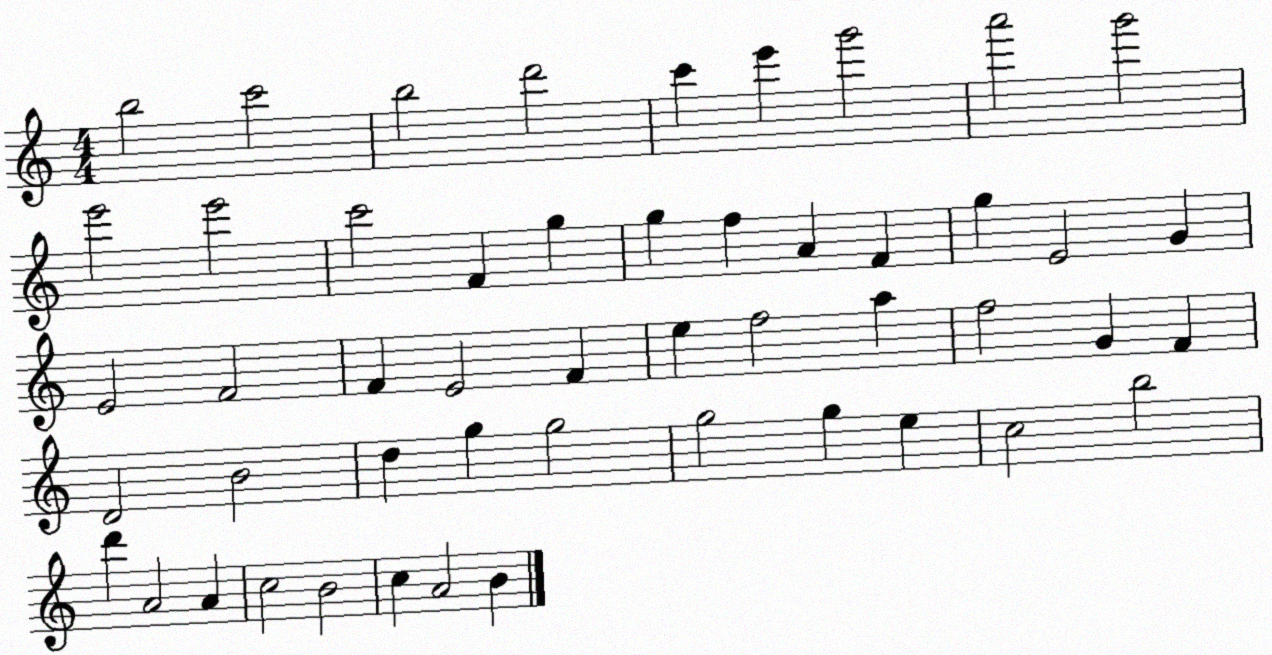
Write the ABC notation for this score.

X:1
T:
M:4/4
L:1/8
K:C
b4 c'4 | b4 d'4 | c'2 e'2 g'4 | a'4 g'4 |
e'4 e'4 | c'4 F2 g2 | g2 f2 A2 F2 | g2 E4 G2 |
E4 F4 | F2 E4 F2 | e2 f4 a2 | f4 G2 F2 |
D4 B4 | d2 g2 g4 | g4 g2 e2 | c4 b4 |
d'2 A4 A2 | c4 B4 | c2 A4 B2 |]